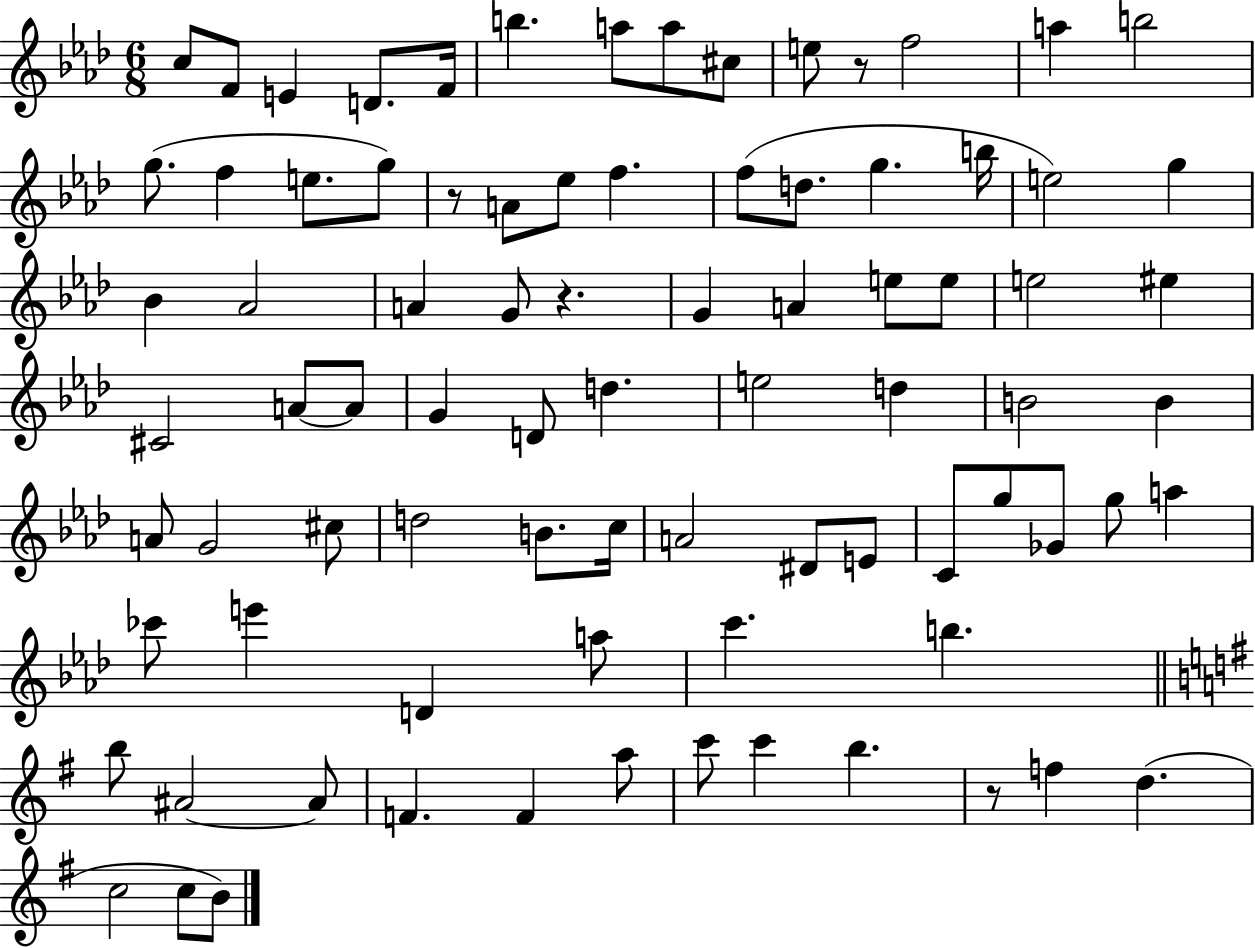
C5/e F4/e E4/q D4/e. F4/s B5/q. A5/e A5/e C#5/e E5/e R/e F5/h A5/q B5/h G5/e. F5/q E5/e. G5/e R/e A4/e Eb5/e F5/q. F5/e D5/e. G5/q. B5/s E5/h G5/q Bb4/q Ab4/h A4/q G4/e R/q. G4/q A4/q E5/e E5/e E5/h E#5/q C#4/h A4/e A4/e G4/q D4/e D5/q. E5/h D5/q B4/h B4/q A4/e G4/h C#5/e D5/h B4/e. C5/s A4/h D#4/e E4/e C4/e G5/e Gb4/e G5/e A5/q Cb6/e E6/q D4/q A5/e C6/q. B5/q. B5/e A#4/h A#4/e F4/q. F4/q A5/e C6/e C6/q B5/q. R/e F5/q D5/q. C5/h C5/e B4/e